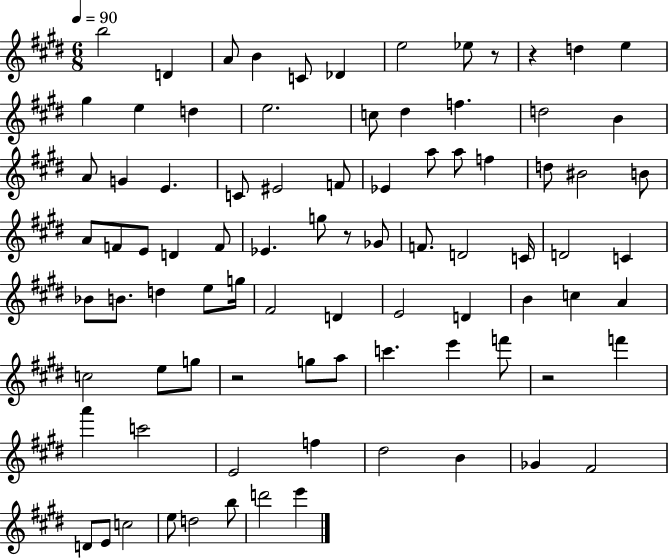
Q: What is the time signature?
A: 6/8